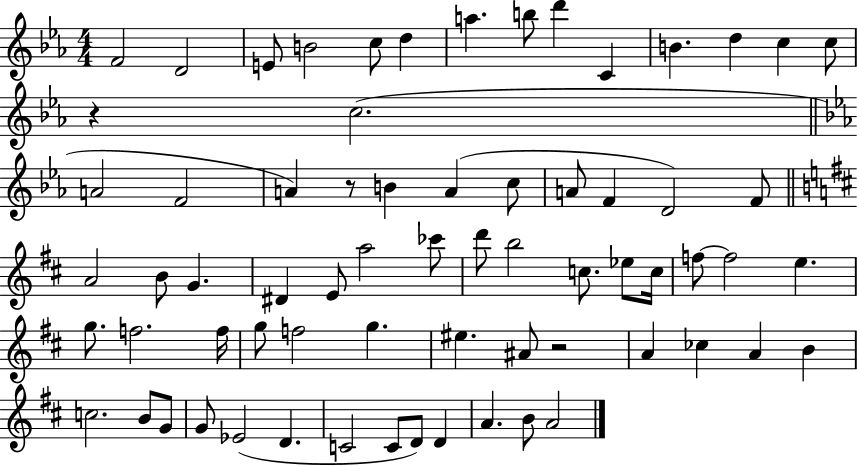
F4/h D4/h E4/e B4/h C5/e D5/q A5/q. B5/e D6/q C4/q B4/q. D5/q C5/q C5/e R/q C5/h. A4/h F4/h A4/q R/e B4/q A4/q C5/e A4/e F4/q D4/h F4/e A4/h B4/e G4/q. D#4/q E4/e A5/h Cb6/e D6/e B5/h C5/e. Eb5/e C5/s F5/e F5/h E5/q. G5/e. F5/h. F5/s G5/e F5/h G5/q. E#5/q. A#4/e R/h A4/q Cb5/q A4/q B4/q C5/h. B4/e G4/e G4/e Eb4/h D4/q. C4/h C4/e D4/e D4/q A4/q. B4/e A4/h